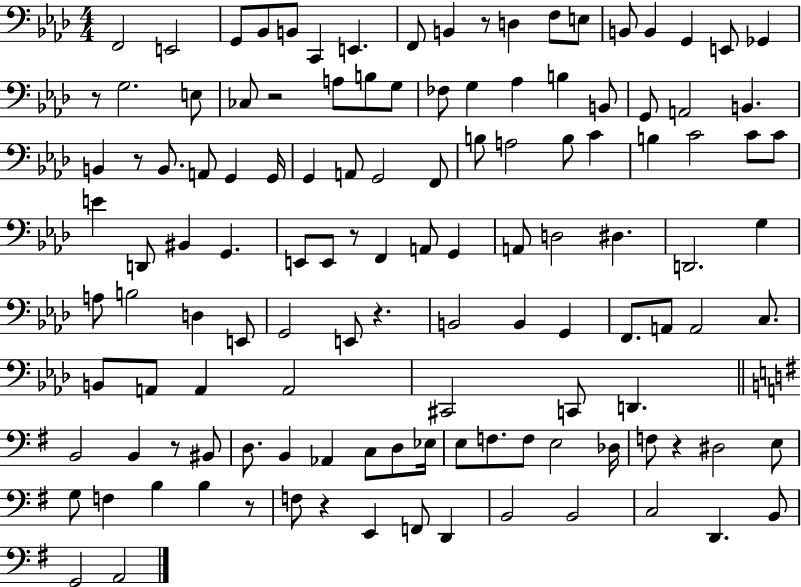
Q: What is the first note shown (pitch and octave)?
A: F2